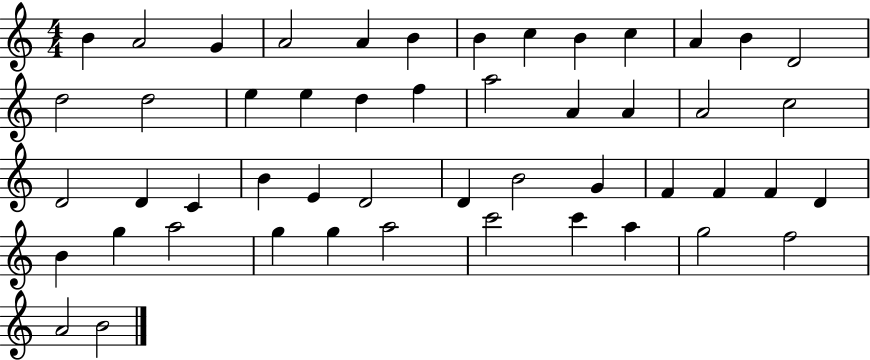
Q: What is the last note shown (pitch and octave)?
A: B4